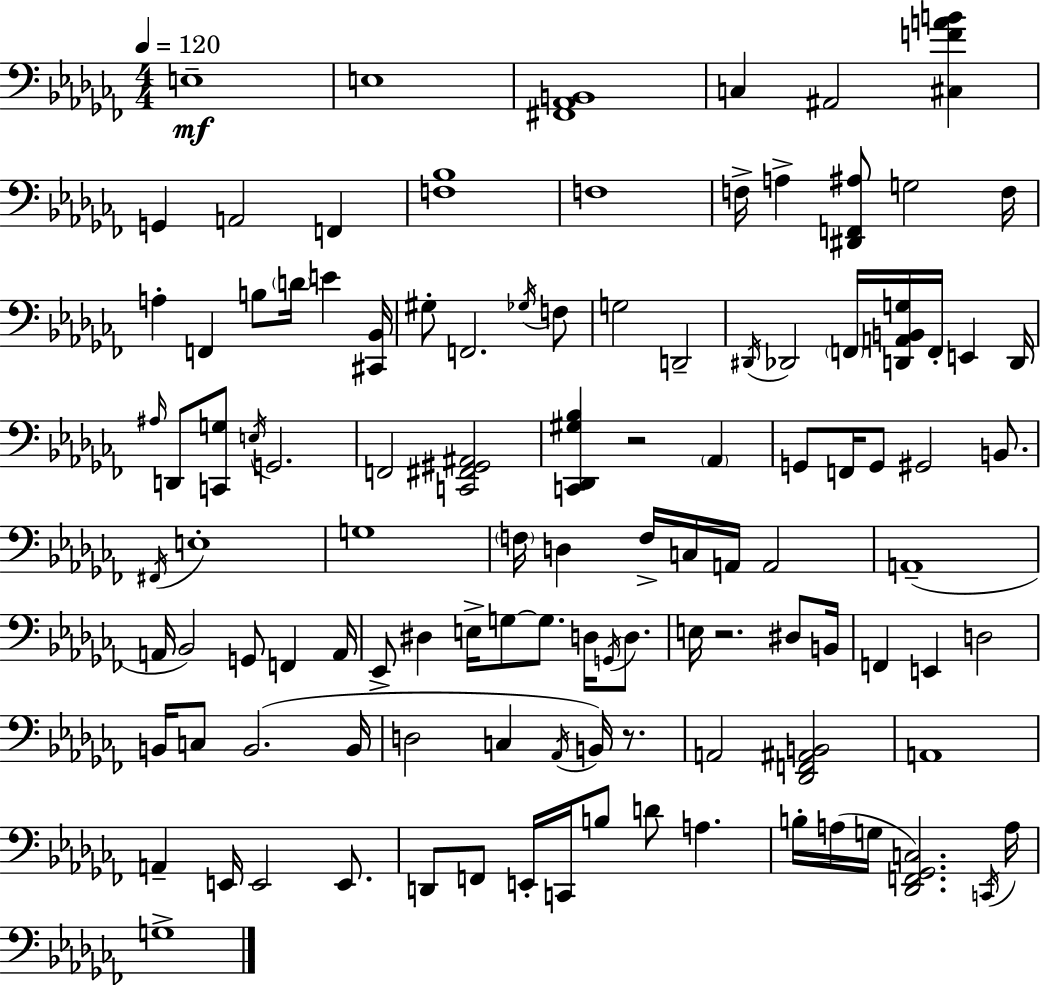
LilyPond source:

{
  \clef bass
  \numericTimeSignature
  \time 4/4
  \key aes \minor
  \tempo 4 = 120
  e1--\mf | e1 | <fis, aes, b,>1 | c4 ais,2 <cis f' a' b'>4 | \break g,4 a,2 f,4 | <f bes>1 | f1 | f16-> a4-> <dis, f, ais>8 g2 f16 | \break a4-. f,4 b8 \parenthesize d'16 e'4 <cis, bes,>16 | gis8-. f,2. \acciaccatura { ges16 } f8 | g2 d,2-- | \acciaccatura { dis,16 } des,2 \parenthesize f,16 <d, a, b, g>16 f,16-. e,4 d,16 | \break \grace { ais16 } d,8 <c, g>8 \acciaccatura { e16 } g,2. | f,2 <c, fis, gis, ais,>2 | <c, des, gis bes>4 r2 \parenthesize aes,4 | g,8 f,16 g,8 gis,2 b,8. | \break \acciaccatura { fis,16 } e1-. | g1 | \parenthesize f16 d4 f16-> c16 a,16 a,2 | a,1--( | \break a,16 bes,2) g,8 f,4 a,16 | ees,8-> dis4 e16-> g8~ g8. d16 \acciaccatura { g,16 } d8. | e16 r2. dis8 b,16 | f,4 e,4 d2 | \break b,16 c8 b,2.( b,16 | d2 c4 \acciaccatura { aes,16 } b,16) r8. | a,2 <des, f, ais, b,>2 | a,1 | \break a,4-- e,16 e,2 e,8. | d,8 f,8 e,16-. c,16 b8 d'8 a4. | b16-. a16( g16 <des, f, ges, c>2.) \acciaccatura { c,16 } a16 | g1-> | \break \bar "|."
}